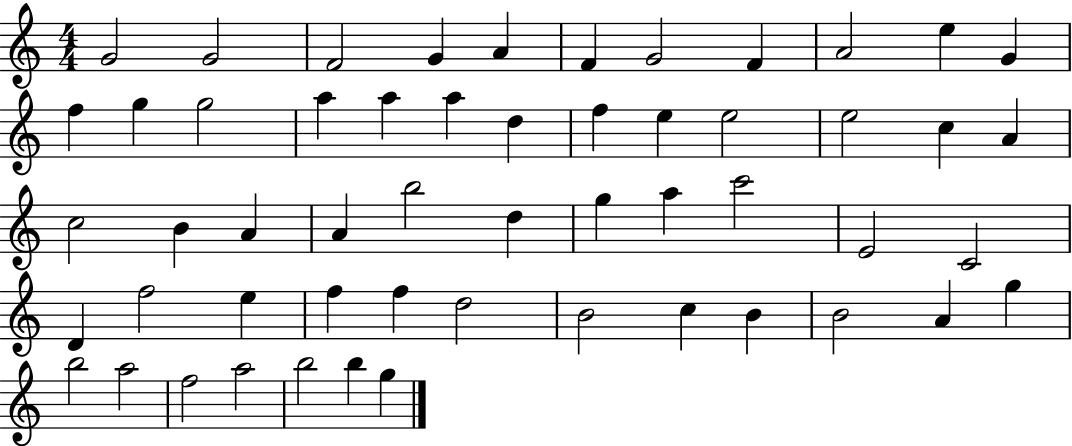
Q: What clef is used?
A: treble